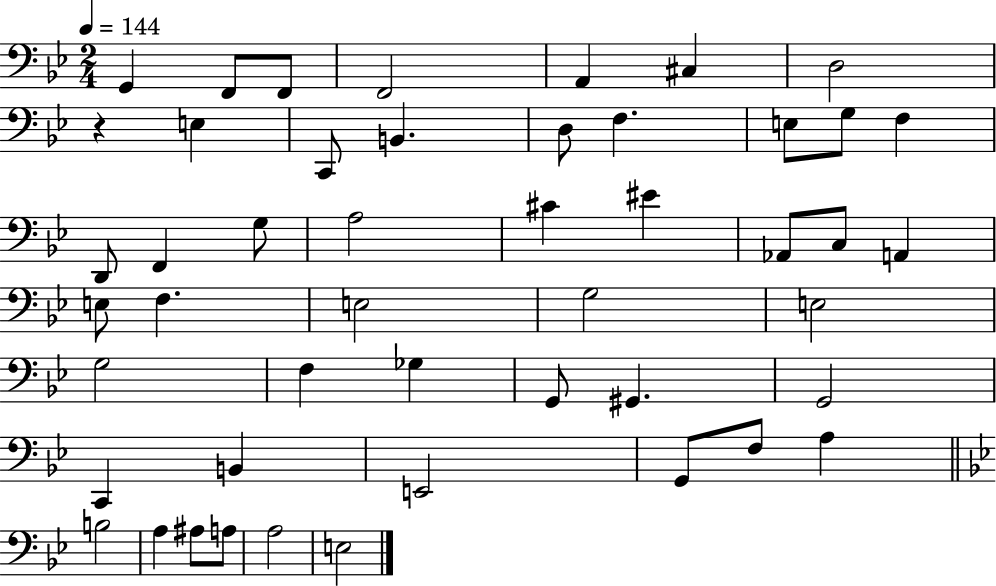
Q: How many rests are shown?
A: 1